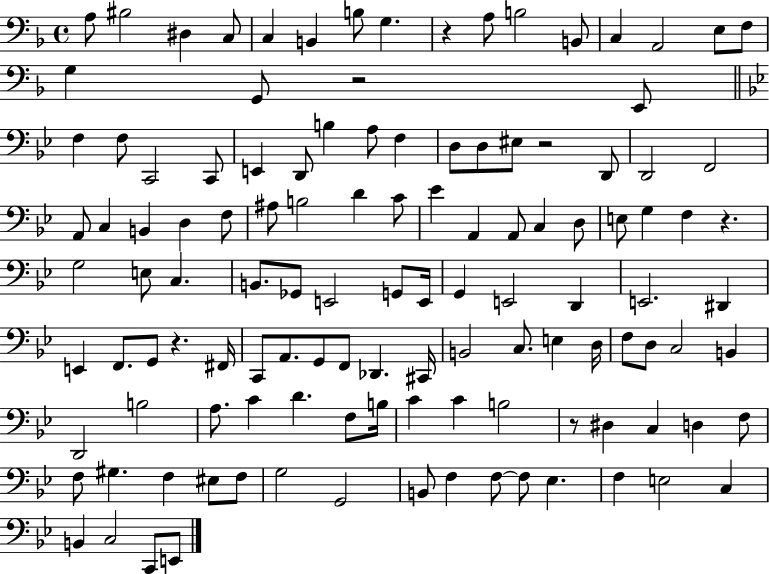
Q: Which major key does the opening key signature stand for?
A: F major